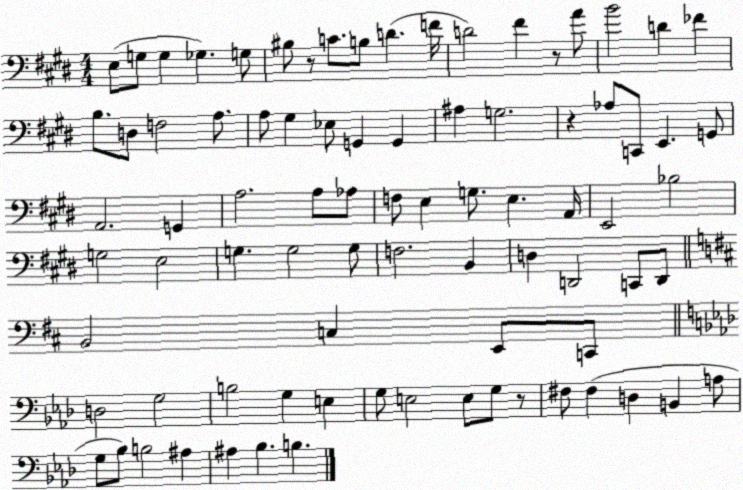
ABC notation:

X:1
T:
M:4/4
L:1/8
K:E clef=bass
(E, =G, =G,2 _G,3) =G, | ^B, z =C3/2 =B, (=D3 =F/2 | =D4) F2 z A | B4 =D2 _F2 |
B,3/2 =D, =F,4 A,3/2 | A, G,2 _E, =G,,2 =G,,2 | ^A,2 =G,6 | z2 _A, =C,, E,,3 =G,, |
A,,6 =G,,2 | A,6 A, _A, | =F, E,2 =G,3/2 E,3 A,,/2 | E,,4 _B,4 |
=G,4 E,4 | =G,3 =G,4 =G, | =F,6 B,,2 | =D,2 =D,,4 =C,, =D,, ||
K:D clef=bass
B,,4 =C,2 E,, =C,, ||
K:Fm clef=bass
=D,4 G,4 | =B,4 G,2 =E,2 | G, =E,4 =E, G, z | ^F, (^F,2 =D,2 =B,,2 =A, |
G, B,) =B,4 ^A,2 | ^A,2 B,3 =B,3 |]